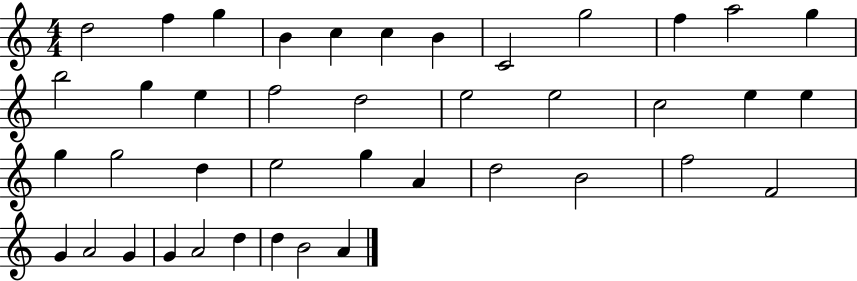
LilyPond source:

{
  \clef treble
  \numericTimeSignature
  \time 4/4
  \key c \major
  d''2 f''4 g''4 | b'4 c''4 c''4 b'4 | c'2 g''2 | f''4 a''2 g''4 | \break b''2 g''4 e''4 | f''2 d''2 | e''2 e''2 | c''2 e''4 e''4 | \break g''4 g''2 d''4 | e''2 g''4 a'4 | d''2 b'2 | f''2 f'2 | \break g'4 a'2 g'4 | g'4 a'2 d''4 | d''4 b'2 a'4 | \bar "|."
}